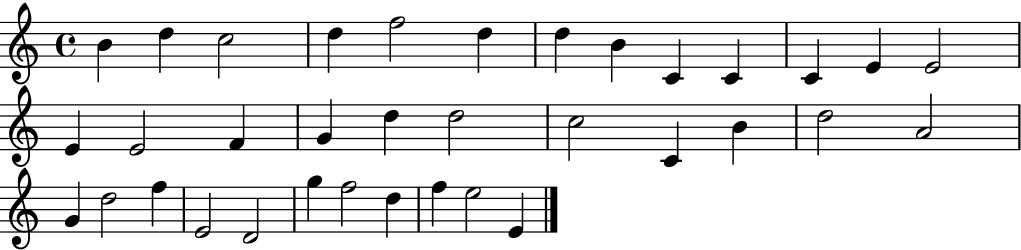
{
  \clef treble
  \time 4/4
  \defaultTimeSignature
  \key c \major
  b'4 d''4 c''2 | d''4 f''2 d''4 | d''4 b'4 c'4 c'4 | c'4 e'4 e'2 | \break e'4 e'2 f'4 | g'4 d''4 d''2 | c''2 c'4 b'4 | d''2 a'2 | \break g'4 d''2 f''4 | e'2 d'2 | g''4 f''2 d''4 | f''4 e''2 e'4 | \break \bar "|."
}